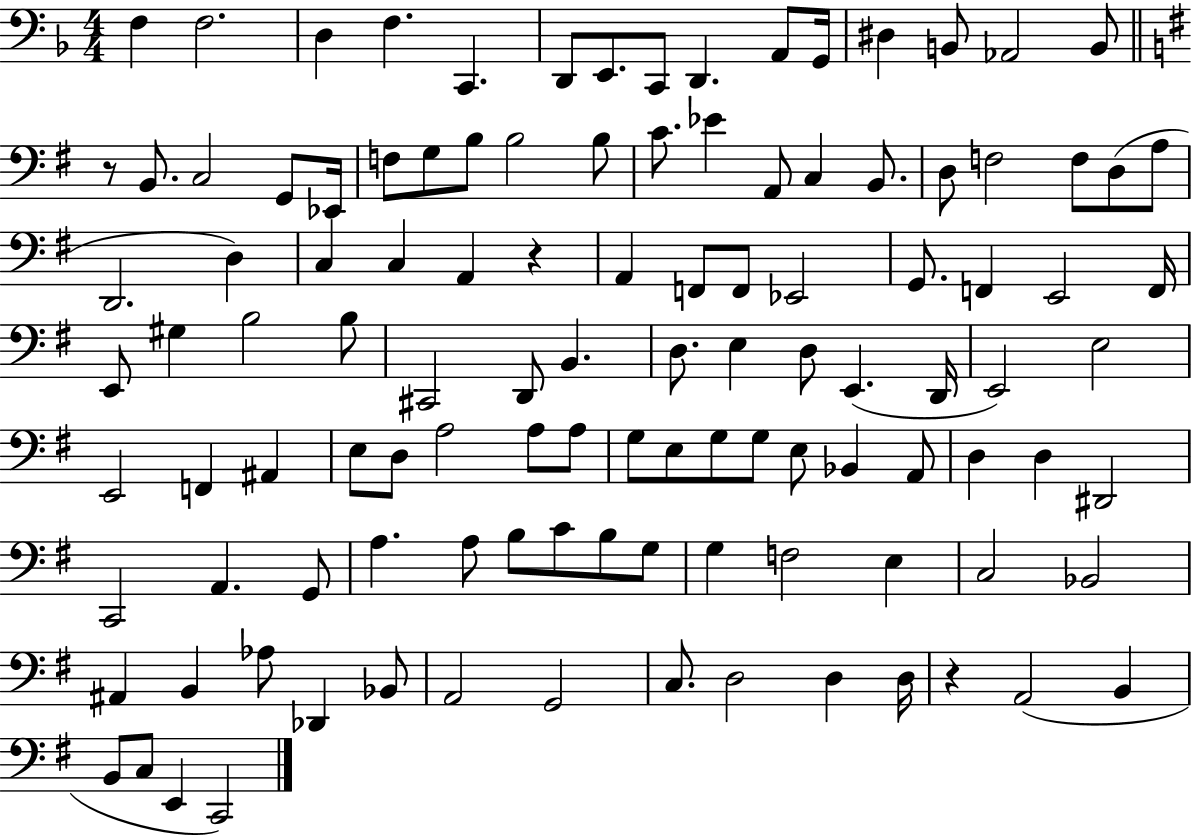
X:1
T:
M:4/4
L:1/8
K:F clef=bass
F,2 F,6 | D,2 F,3 C,,3 | D,, E,,3/2 C,, D,,3 A,, G,,/2 | ^D,2 =B,, _A,,4 =B,, ||
K:Em clef=bass
z B,,3/2 C,4 G,, _E,,/2 | =F, G, B, B,4 B, | C3/2 _E2 A,, C,2 B,,3/2 | D, =F,4 =F, (D, A, |
D,,6 D,2) | C,2 C,2 A,,2 z2 | A,,2 =F,, =F,, _E,,4 | G,,3/2 =F,,2 E,,4 =F,,/2 |
E,, ^G,2 B,4 B, | ^C,,4 D,, B,,3 | D,3/2 E,2 D, (E,,3 D,,/2 | E,,4) E,4 |
E,,4 =F,,2 ^A,,2 | E, D, A,4 A, A, | G, E, G, G, E, _B,,2 A,, | D,2 D,2 ^D,,4 |
C,,4 A,,3 G,, | A,3 A, B, C B, G, | G,2 =F,4 E,2 | C,4 _B,,4 |
^A,,2 B,,2 _A, _D,,2 _B,, | A,,4 G,,4 | C,3/2 D,4 D,2 D,/2 | z2 (A,,4 B,,2 |
B,, C, E,,2 C,,4) |]